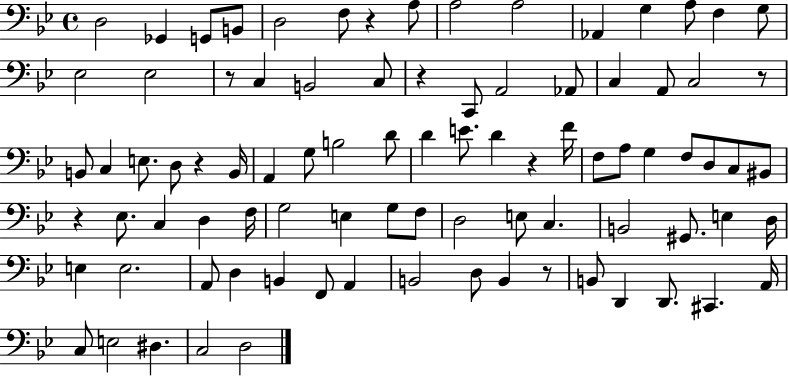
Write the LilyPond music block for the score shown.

{
  \clef bass
  \time 4/4
  \defaultTimeSignature
  \key bes \major
  d2 ges,4 g,8 b,8 | d2 f8 r4 a8 | a2 a2 | aes,4 g4 a8 f4 g8 | \break ees2 ees2 | r8 c4 b,2 c8 | r4 c,8 a,2 aes,8 | c4 a,8 c2 r8 | \break b,8 c4 e8. d8 r4 b,16 | a,4 g8 b2 d'8 | d'4 e'8. d'4 r4 f'16 | f8 a8 g4 f8 d8 c8 bis,8 | \break r4 ees8. c4 d4 f16 | g2 e4 g8 f8 | d2 e8 c4. | b,2 gis,8. e4 d16 | \break e4 e2. | a,8 d4 b,4 f,8 a,4 | b,2 d8 b,4 r8 | b,8 d,4 d,8. cis,4. a,16 | \break c8 e2 dis4. | c2 d2 | \bar "|."
}